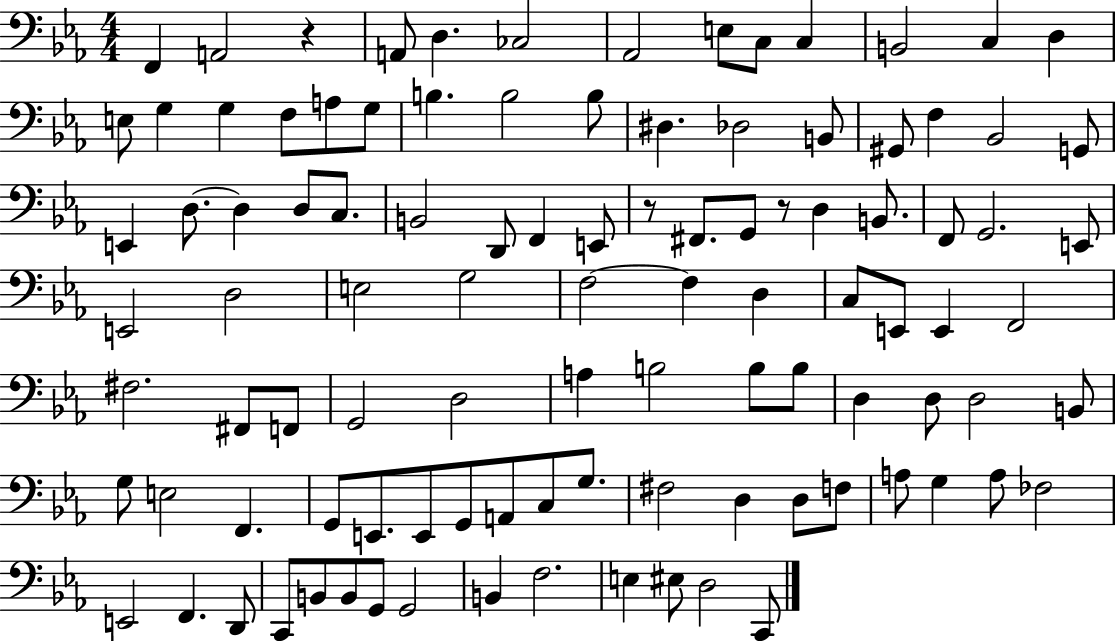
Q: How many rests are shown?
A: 3